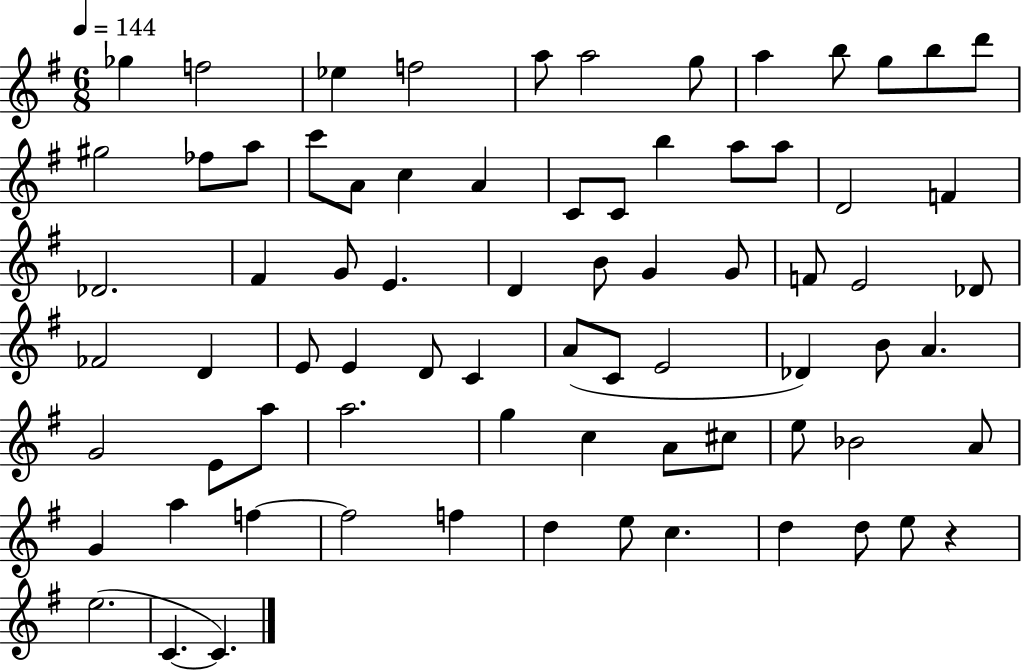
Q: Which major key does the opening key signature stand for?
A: G major